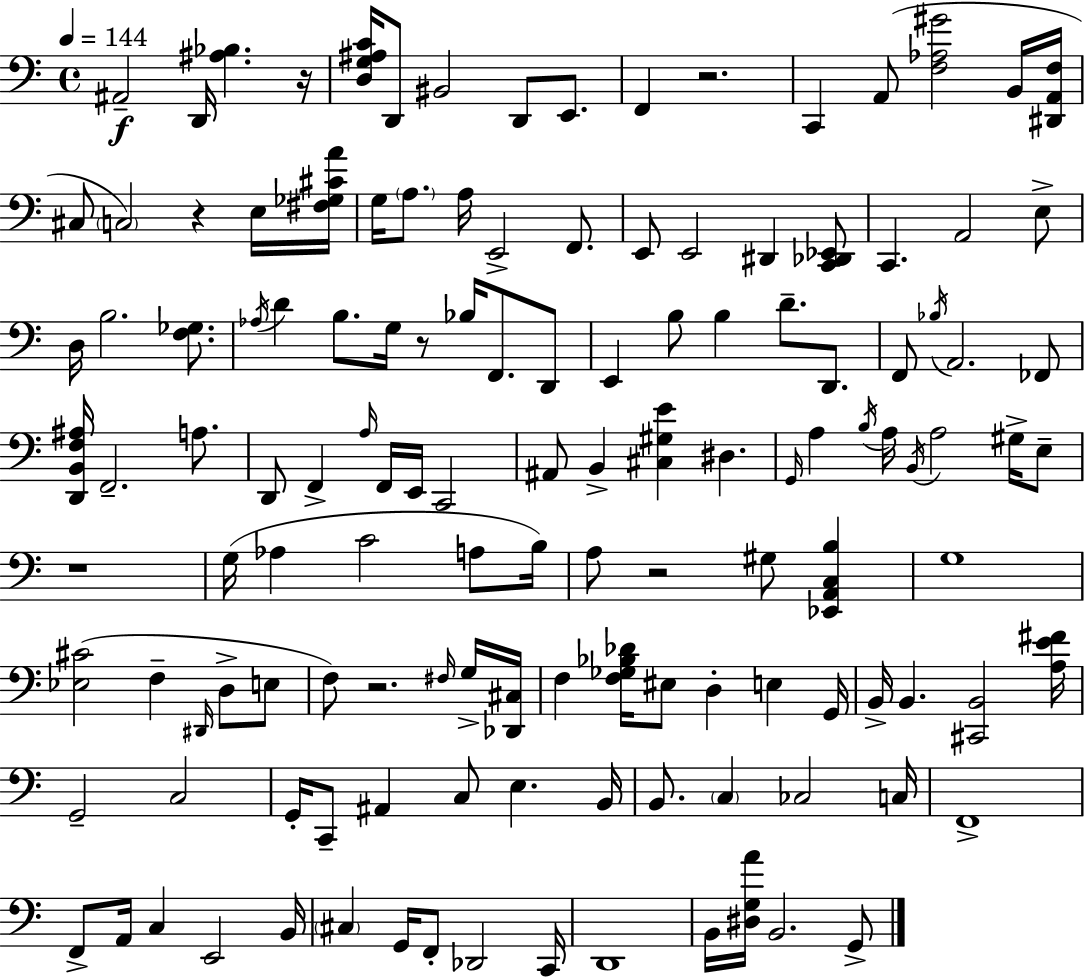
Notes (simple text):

A#2/h D2/s [A#3,Bb3]/q. R/s [D3,G3,A#3,C4]/s D2/e B#2/h D2/e E2/e. F2/q R/h. C2/q A2/e [F3,Ab3,G#4]/h B2/s [D#2,A2,F3]/s C#3/e C3/h R/q E3/s [F#3,Gb3,C#4,A4]/s G3/s A3/e. A3/s E2/h F2/e. E2/e E2/h D#2/q [C2,Db2,Eb2]/e C2/q. A2/h E3/e D3/s B3/h. [F3,Gb3]/e. {Ab3/s} D4/q B3/e. G3/s R/e Bb3/s F2/e. D2/e E2/q B3/e B3/q D4/e. D2/e. F2/e {Bb3/s} A2/h. Fb2/e [D2,B2,F3,A#3]/s F2/h. A3/e. D2/e F2/q {A3/s} F2/s E2/s C2/h A#2/e B2/q [C#3,G#3,E4]/q D#3/q. {G2/s} A3/q {B3/s} A3/s {B2/s} A3/h G#3/s E3/e R/w G3/s Ab3/q C4/h A3/e B3/s A3/e R/h G#3/e [Eb2,A2,C3,B3]/q G3/w [Eb3,C#4]/h F3/q {D#2/s} D3/e E3/e F3/e R/h. {F#3/s} G3/s [Db2,C#3]/s F3/q [F3,Gb3,Bb3,Db4]/s E#3/e D3/q E3/q G2/s B2/s B2/q. [C#2,B2]/h [A3,E4,F#4]/s G2/h C3/h G2/s C2/e A#2/q C3/e E3/q. B2/s B2/e. C3/q Cb3/h C3/s F2/w F2/e A2/s C3/q E2/h B2/s C#3/q G2/s F2/e Db2/h C2/s D2/w B2/s [D#3,G3,A4]/s B2/h. G2/e